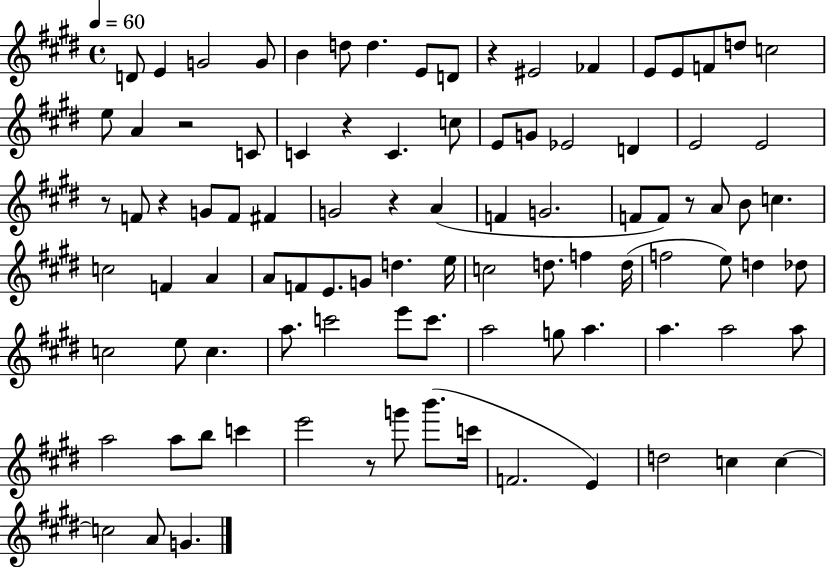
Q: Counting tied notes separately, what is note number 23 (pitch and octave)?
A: E4